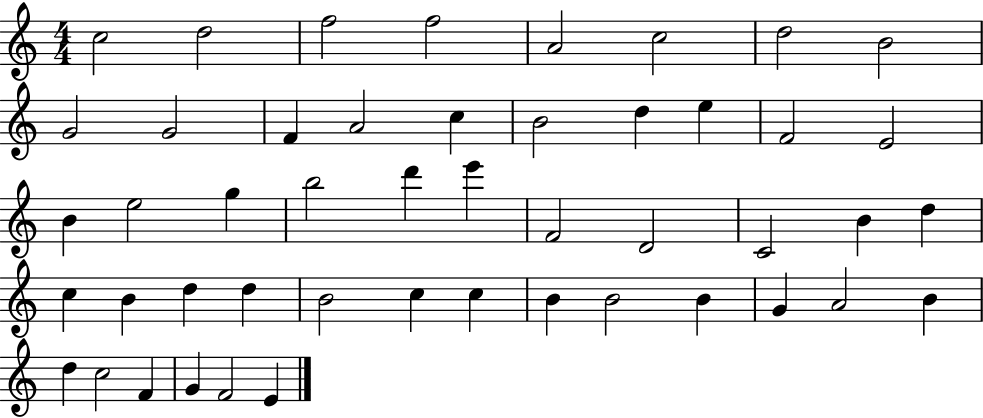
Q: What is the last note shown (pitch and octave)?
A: E4